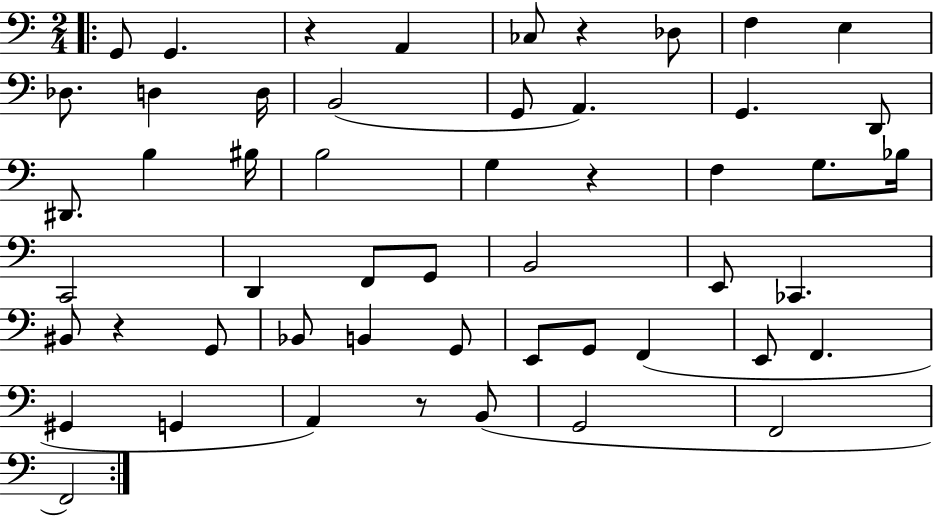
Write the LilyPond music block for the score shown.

{
  \clef bass
  \numericTimeSignature
  \time 2/4
  \key c \major
  \repeat volta 2 { \bar ".|:" g,8 g,4. | r4 a,4 | ces8 r4 des8 | f4 e4 | \break des8. d4 d16 | b,2( | g,8 a,4.) | g,4. d,8 | \break dis,8. b4 bis16 | b2 | g4 r4 | f4 g8. bes16 | \break c,2 | d,4 f,8 g,8 | b,2 | e,8 ces,4. | \break bis,8 r4 g,8 | bes,8 b,4 g,8 | e,8 g,8 f,4( | e,8 f,4. | \break gis,4 g,4 | a,4) r8 b,8( | g,2 | f,2 | \break f,2) | }
}